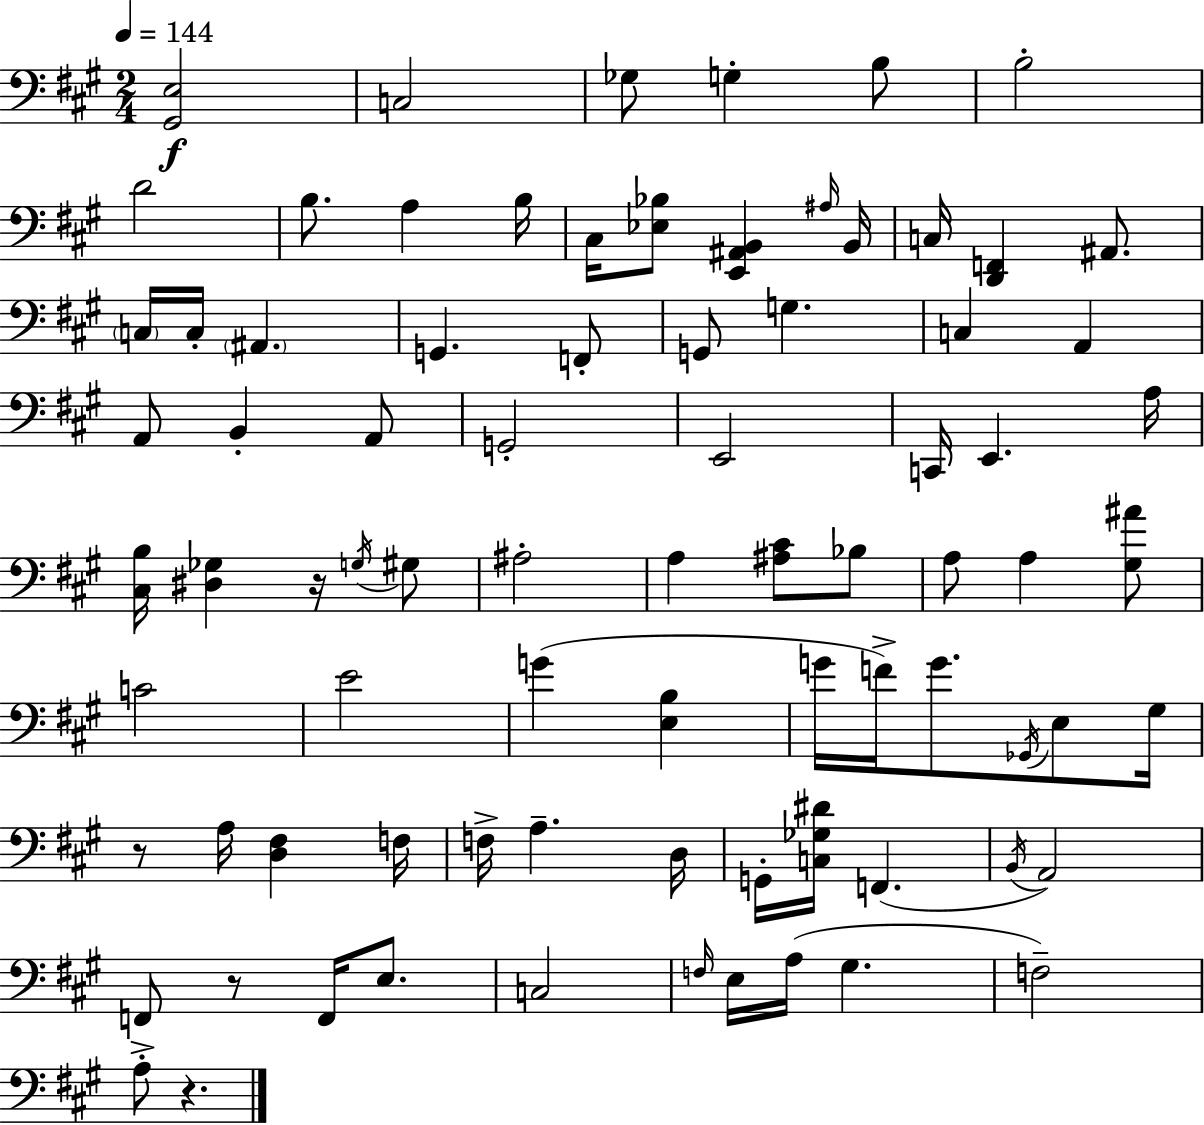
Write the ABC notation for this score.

X:1
T:
M:2/4
L:1/8
Q:1/4=144
K:A clef=bass
!f![G,,E,]4 | =C,4 | _G, .=G,2 B, | .B,4 |
D4 | B,3/2 A,2 B,/2 | C,/2 [_E,_B,] [=E,,^A,,=B,,]2 {^A,/2} =B,,/2 | =C,/2 [D,,=F,,]2 ^A,,3/2 |
=C,/2 .=C,/2 ^A,,3 | =G,,3 .=F,, | =G,, =G,3 | =C,2 A,,2 |
A,, .B,,2 A,, | .=G,,4 | E,,4 | =C,,/2 E,,3 A,/2 |
[C,B,]/2 [^D,_G,]2 z/2 {/=G,/2} ^G, | .^A,4 | A,2 [^A,C] _B, | A, A,2 [G,^A] |
=C4 | E4 | (=G2 [E,B,]2 | =G/2 !accent!=F/2) =G3/2 {/_G,,/2} E, ^G,/2 |
z A,/2 [D,F,]2 =F,/2 | !accent!=F,/2 !tenuto!A,3 D,/2 | .=G,,/2 [=C,_G,^D]/2 (=F,,3 | {/B,,/2} A,,4) |
!accent!=F,, z =F,,/2 E,3/2 | =C,4 | {=F,/2} E,/2 (A,/2 G,3 | !tenuto!=F,4) |
.A, z3 |]